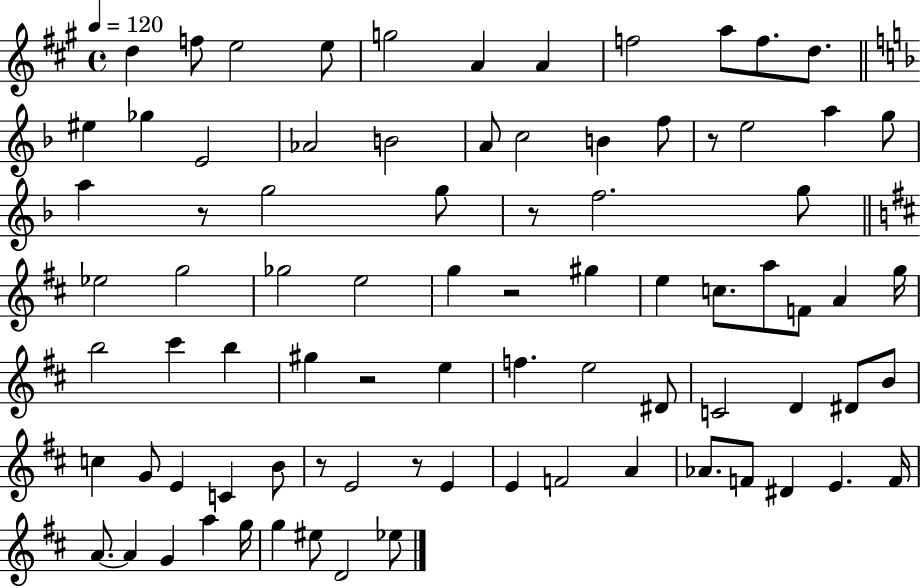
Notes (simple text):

D5/q F5/e E5/h E5/e G5/h A4/q A4/q F5/h A5/e F5/e. D5/e. E#5/q Gb5/q E4/h Ab4/h B4/h A4/e C5/h B4/q F5/e R/e E5/h A5/q G5/e A5/q R/e G5/h G5/e R/e F5/h. G5/e Eb5/h G5/h Gb5/h E5/h G5/q R/h G#5/q E5/q C5/e. A5/e F4/e A4/q G5/s B5/h C#6/q B5/q G#5/q R/h E5/q F5/q. E5/h D#4/e C4/h D4/q D#4/e B4/e C5/q G4/e E4/q C4/q B4/e R/e E4/h R/e E4/q E4/q F4/h A4/q Ab4/e. F4/e D#4/q E4/q. F4/s A4/e. A4/q G4/q A5/q G5/s G5/q E#5/e D4/h Eb5/e